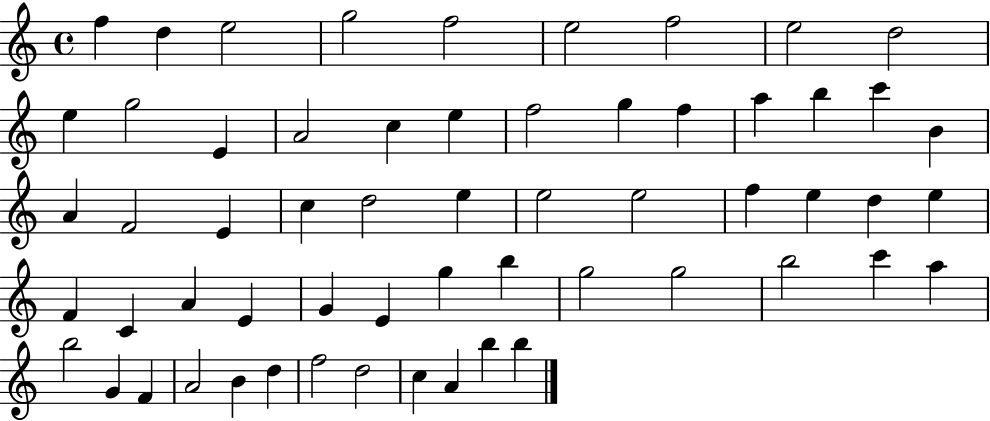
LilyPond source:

{
  \clef treble
  \time 4/4
  \defaultTimeSignature
  \key c \major
  f''4 d''4 e''2 | g''2 f''2 | e''2 f''2 | e''2 d''2 | \break e''4 g''2 e'4 | a'2 c''4 e''4 | f''2 g''4 f''4 | a''4 b''4 c'''4 b'4 | \break a'4 f'2 e'4 | c''4 d''2 e''4 | e''2 e''2 | f''4 e''4 d''4 e''4 | \break f'4 c'4 a'4 e'4 | g'4 e'4 g''4 b''4 | g''2 g''2 | b''2 c'''4 a''4 | \break b''2 g'4 f'4 | a'2 b'4 d''4 | f''2 d''2 | c''4 a'4 b''4 b''4 | \break \bar "|."
}